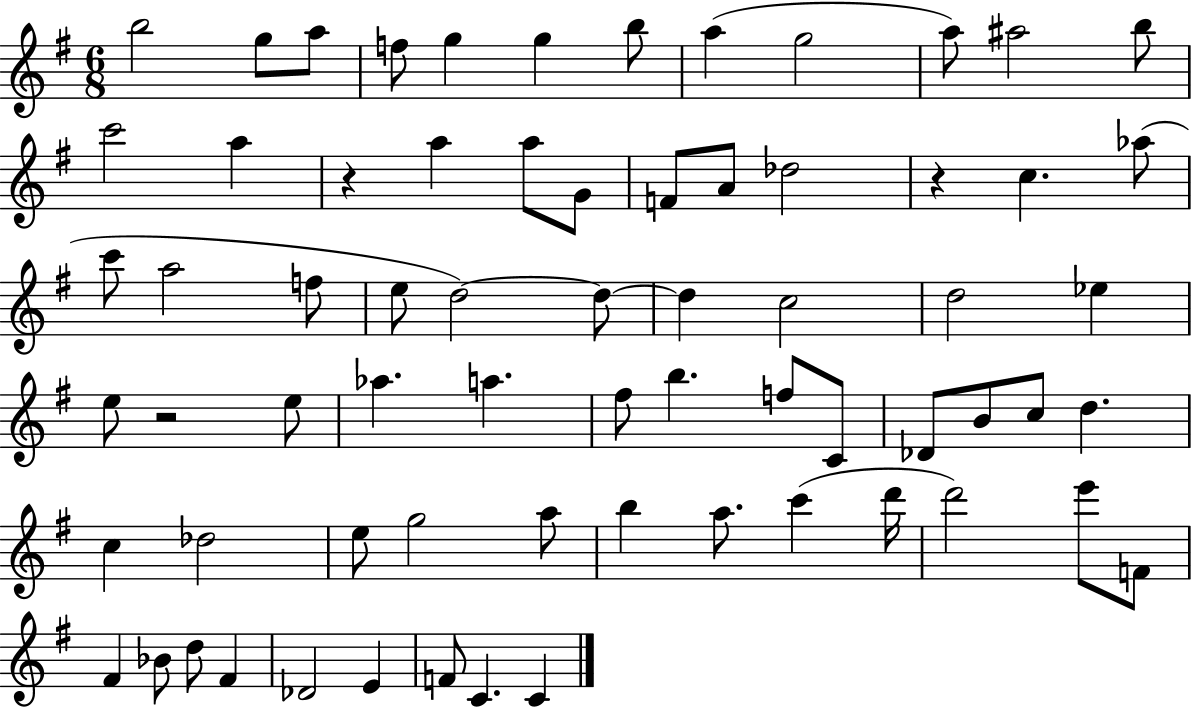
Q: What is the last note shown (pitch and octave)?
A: C4